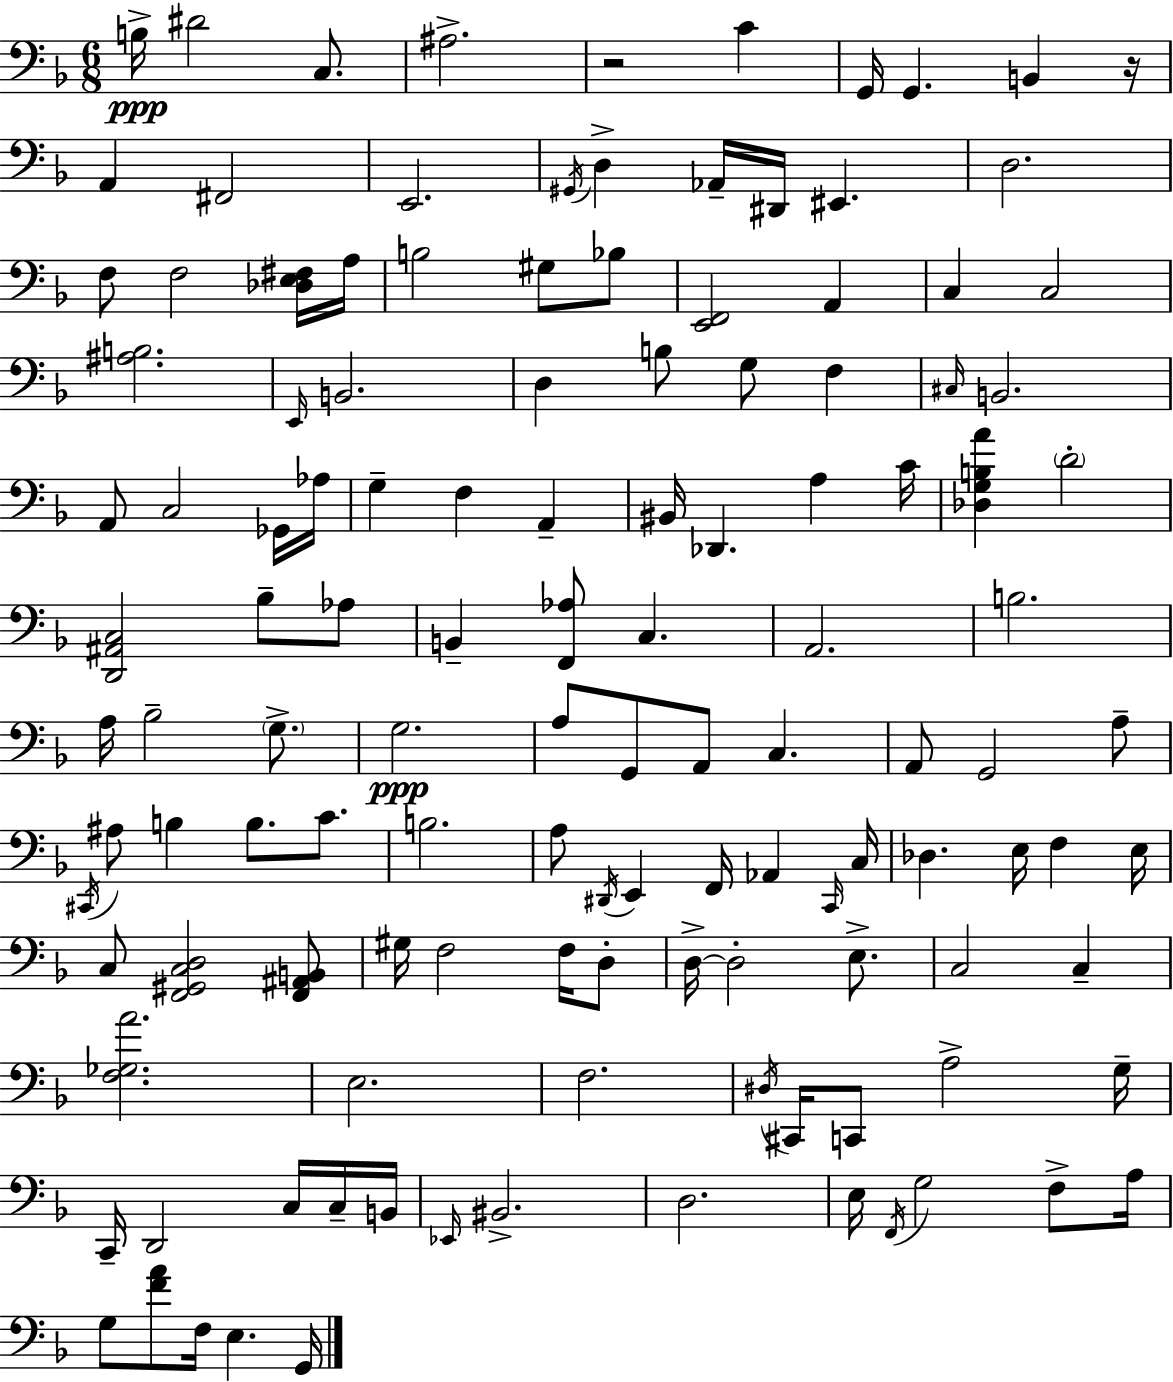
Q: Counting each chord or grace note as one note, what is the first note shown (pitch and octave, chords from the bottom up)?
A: B3